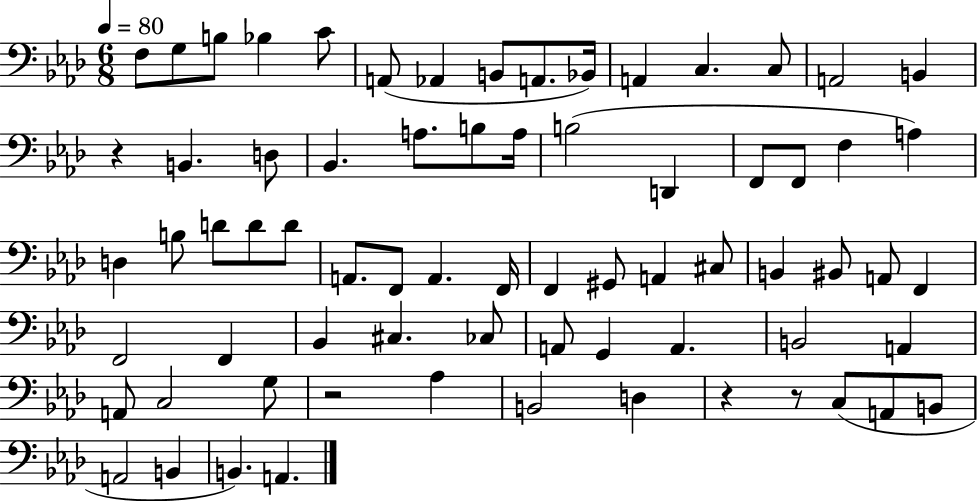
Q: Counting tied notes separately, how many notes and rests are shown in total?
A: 71